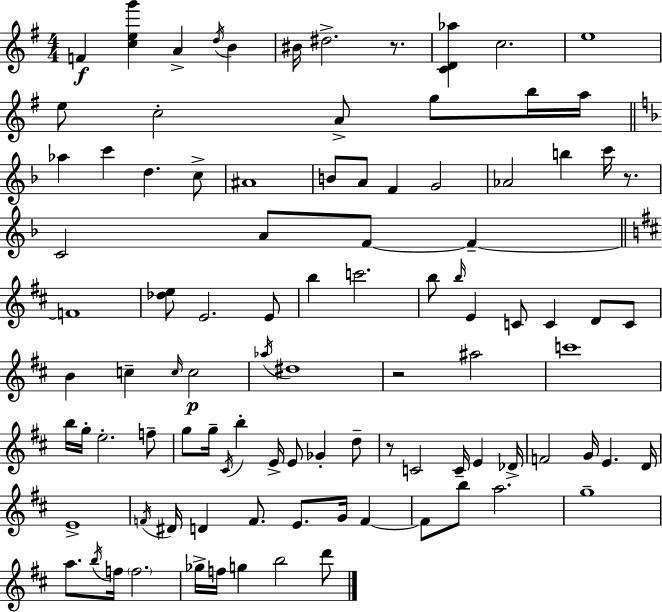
F4/q [C5,E5,G6]/q A4/q {D5/s} B4/q B#4/s D#5/h. R/e. [C4,D4,Ab5]/q C5/h. E5/w E5/e C5/h A4/e G5/e B5/s A5/s Ab5/q C6/q D5/q. C5/e A#4/w B4/e A4/e F4/q G4/h Ab4/h B5/q C6/s R/e. C4/h A4/e F4/e F4/q F4/w [Db5,E5]/e E4/h. E4/e B5/q C6/h. B5/e {B5/s} E4/q C4/e C4/q D4/e C4/e B4/q C5/q {C5/s} C5/h {Ab5/s} D#5/w R/h A#5/h C6/w B5/s G5/s E5/h. F5/e G5/e G5/s {C#4/s} B5/q E4/s E4/e Gb4/q D5/e R/e C4/h C4/s E4/q Db4/s F4/h G4/s E4/q. D4/s E4/w {F4/s} D#4/s D4/q F4/e. E4/e. G4/s F4/q F4/e B5/e A5/h. G5/w A5/e. {B5/s} F5/s F5/h. Gb5/s F5/s G5/q B5/h D6/e